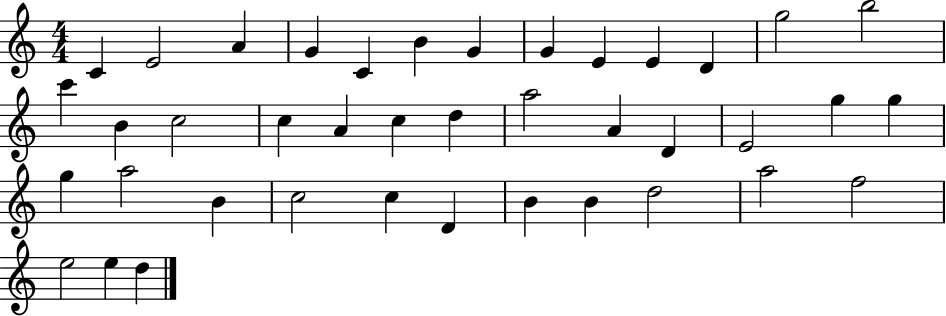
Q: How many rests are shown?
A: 0